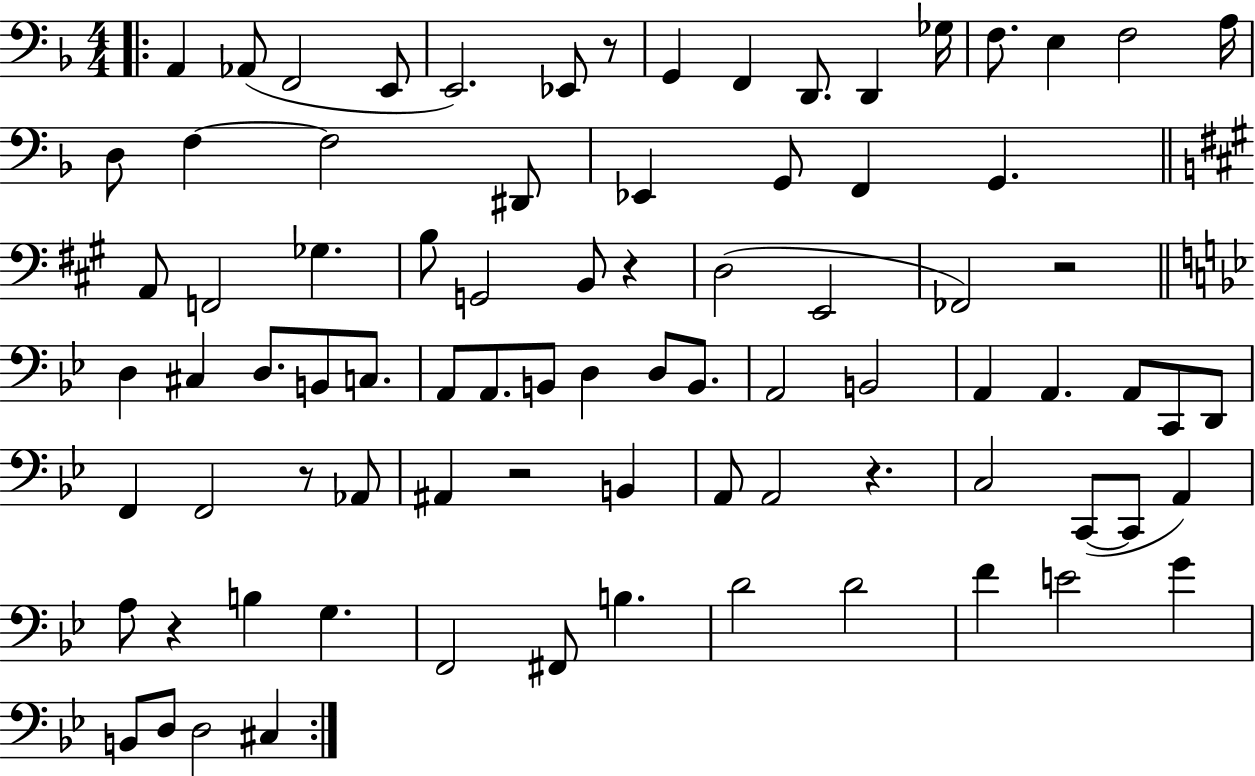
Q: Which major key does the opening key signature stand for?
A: F major